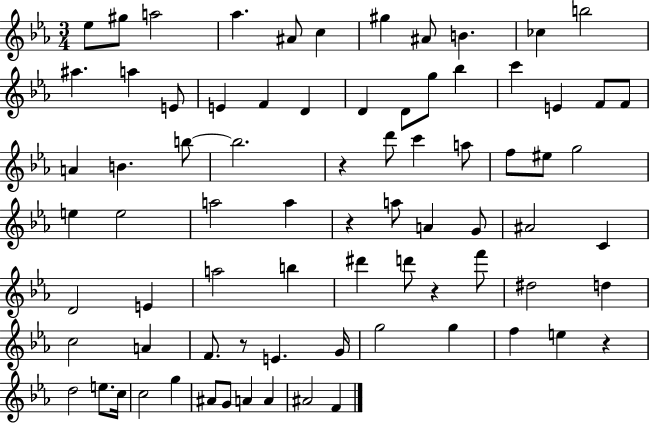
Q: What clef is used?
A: treble